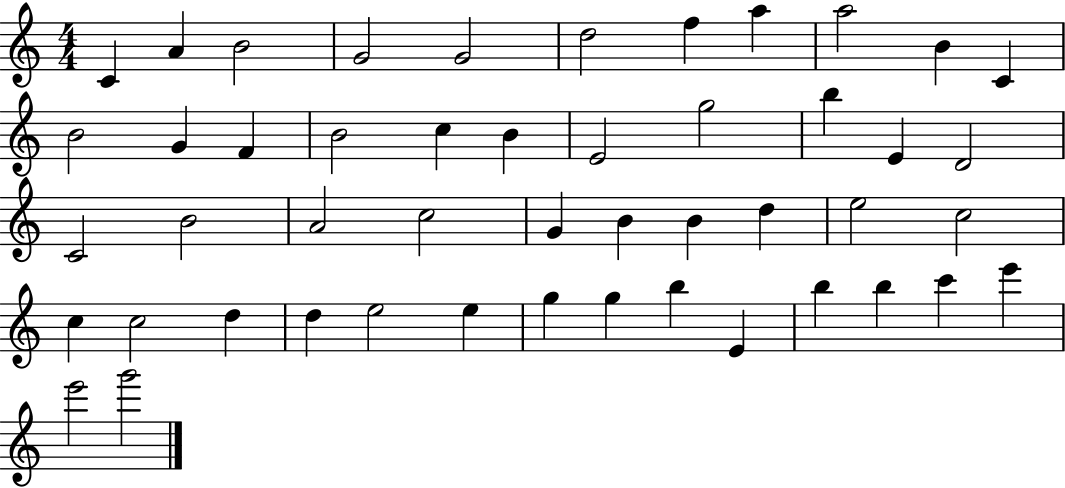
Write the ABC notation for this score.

X:1
T:
M:4/4
L:1/8
K:C
C2 A2 B4 | G4 G4 | d4 f2 a2 | a4 B2 C2 |
B4 G2 F2 | B4 c2 B2 | E4 g4 | b2 E2 D4 |
C4 B4 | A4 c4 | G2 B2 B2 d2 | e4 c4 |
c2 c4 d2 | d2 e4 e2 | g2 g2 b2 E2 | b2 b2 c'2 e'2 |
e'4 g'4 |]